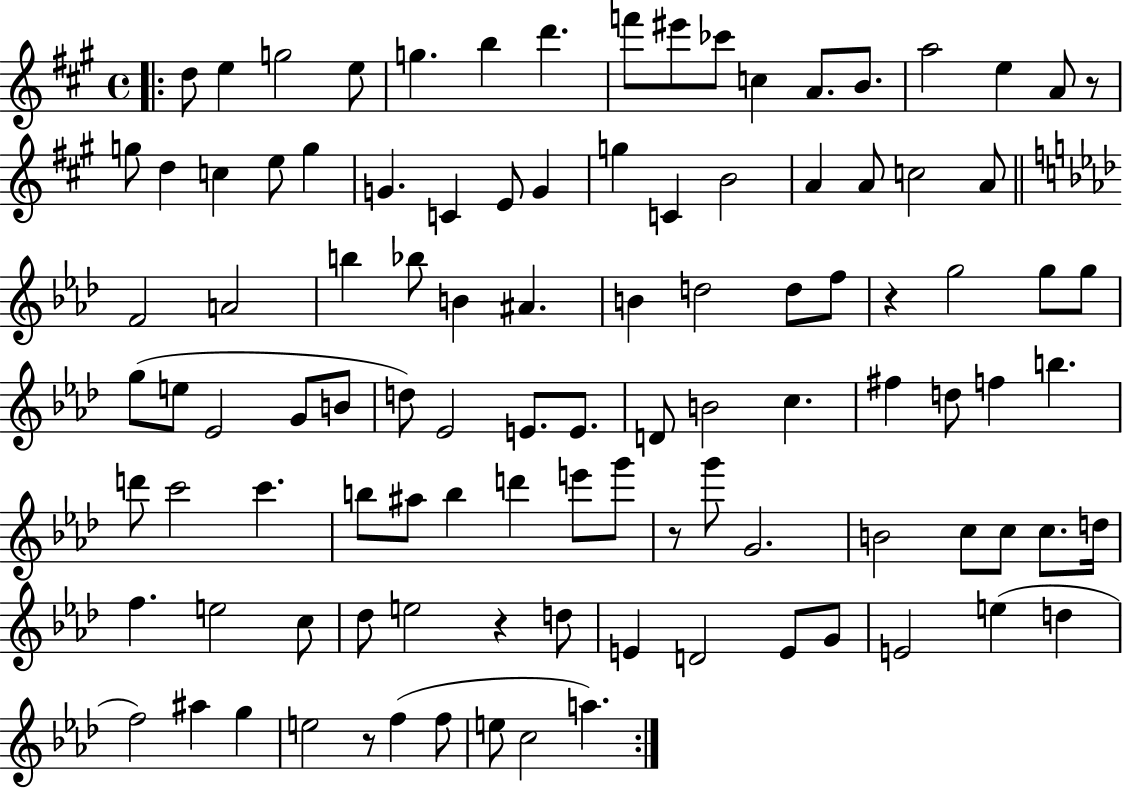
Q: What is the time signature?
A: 4/4